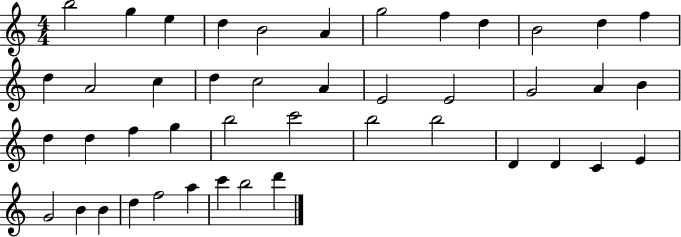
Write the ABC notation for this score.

X:1
T:
M:4/4
L:1/8
K:C
b4 g2 e2 | d2 B4 A2 | g4 f2 d2 | B4 d2 f2 |
d2 A4 c2 | d2 c4 A2 | E4 E4 | G4 A2 B2 |
d2 d2 f2 g2 | b4 c'4 | b4 b4 | D2 D2 C2 E2 |
G4 B2 B2 | d2 f4 a2 | c'2 b4 d'2 |]